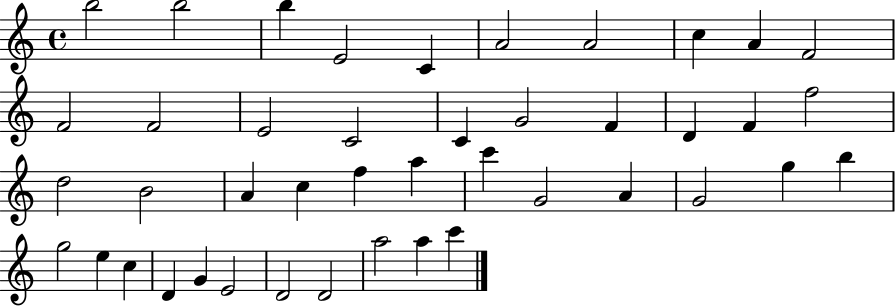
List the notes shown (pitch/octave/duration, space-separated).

B5/h B5/h B5/q E4/h C4/q A4/h A4/h C5/q A4/q F4/h F4/h F4/h E4/h C4/h C4/q G4/h F4/q D4/q F4/q F5/h D5/h B4/h A4/q C5/q F5/q A5/q C6/q G4/h A4/q G4/h G5/q B5/q G5/h E5/q C5/q D4/q G4/q E4/h D4/h D4/h A5/h A5/q C6/q